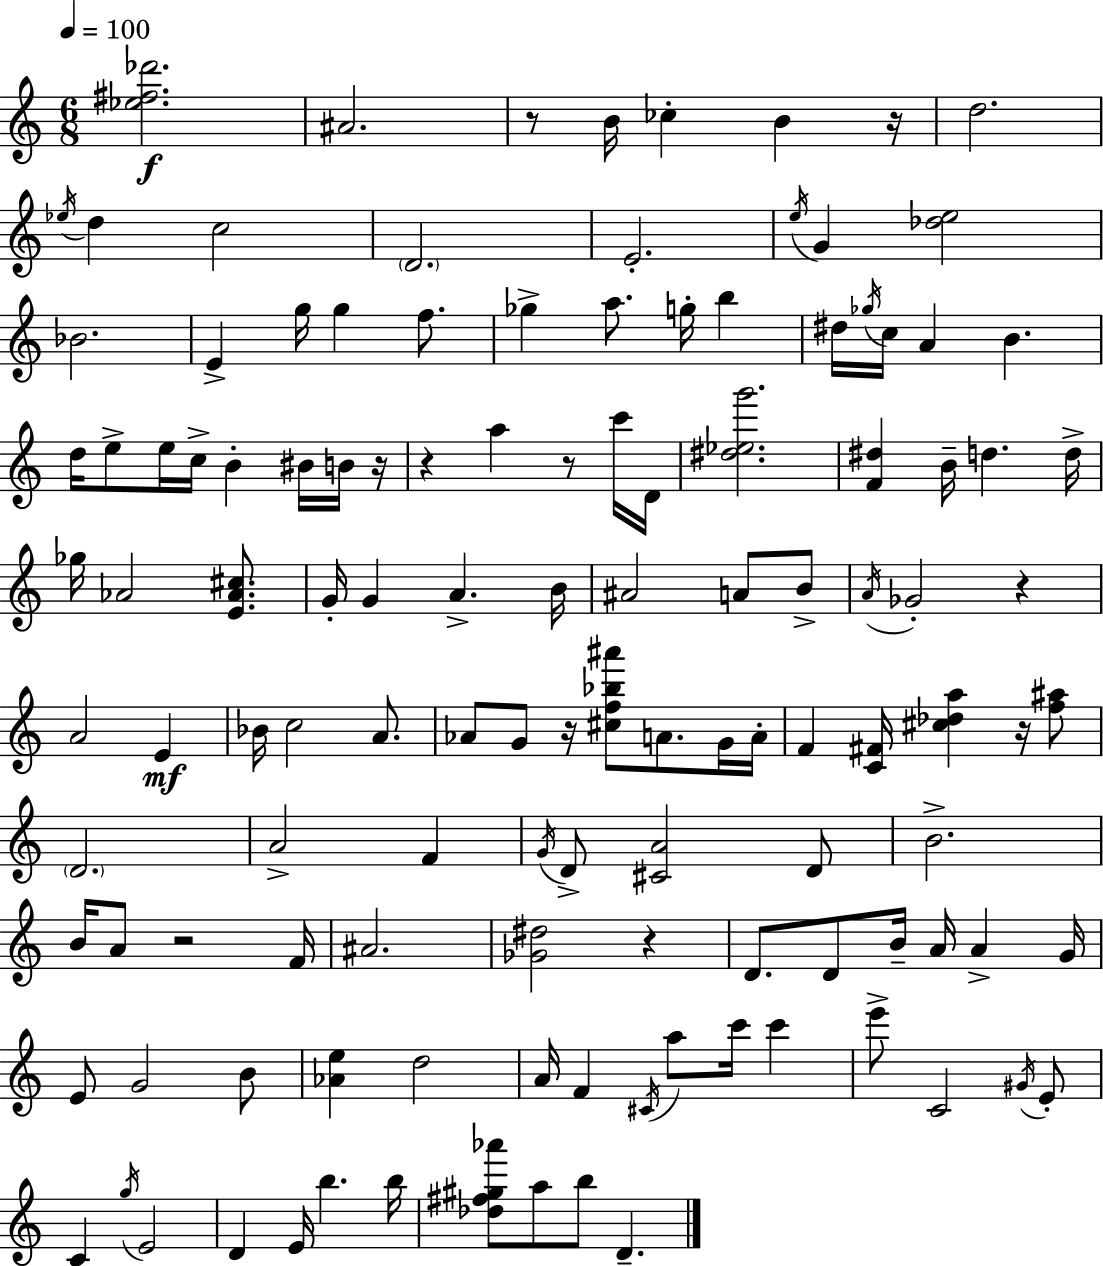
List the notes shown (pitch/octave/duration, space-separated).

[Eb5,F#5,Db6]/h. A#4/h. R/e B4/s Cb5/q B4/q R/s D5/h. {Eb5/s} D5/q C5/h D4/h. E4/h. {E5/s} G4/q [Db5,E5]/h Bb4/h. E4/q G5/s G5/q F5/e. Gb5/q A5/e. G5/s B5/q D#5/s {Gb5/s} C5/s A4/q B4/q. D5/s E5/e E5/s C5/s B4/q B#4/s B4/s R/s R/q A5/q R/e C6/s D4/s [D#5,Eb5,G6]/h. [F4,D#5]/q B4/s D5/q. D5/s Gb5/s Ab4/h [E4,Ab4,C#5]/e. G4/s G4/q A4/q. B4/s A#4/h A4/e B4/e {A4/s} Gb4/h R/q A4/h E4/q Bb4/s C5/h A4/e. Ab4/e G4/e R/s [C#5,F5,Bb5,A#6]/e A4/e. G4/s A4/s F4/q [C4,F#4]/s [C#5,Db5,A5]/q R/s [F5,A#5]/e D4/h. A4/h F4/q {G4/s} D4/e [C#4,A4]/h D4/e B4/h. B4/s A4/e R/h F4/s A#4/h. [Gb4,D#5]/h R/q D4/e. D4/e B4/s A4/s A4/q G4/s E4/e G4/h B4/e [Ab4,E5]/q D5/h A4/s F4/q {C#4/s} A5/e C6/s C6/q E6/e C4/h {G#4/s} E4/e C4/q {G5/s} E4/h D4/q E4/s B5/q. B5/s [Db5,F#5,G#5,Ab6]/e A5/e B5/e D4/q.